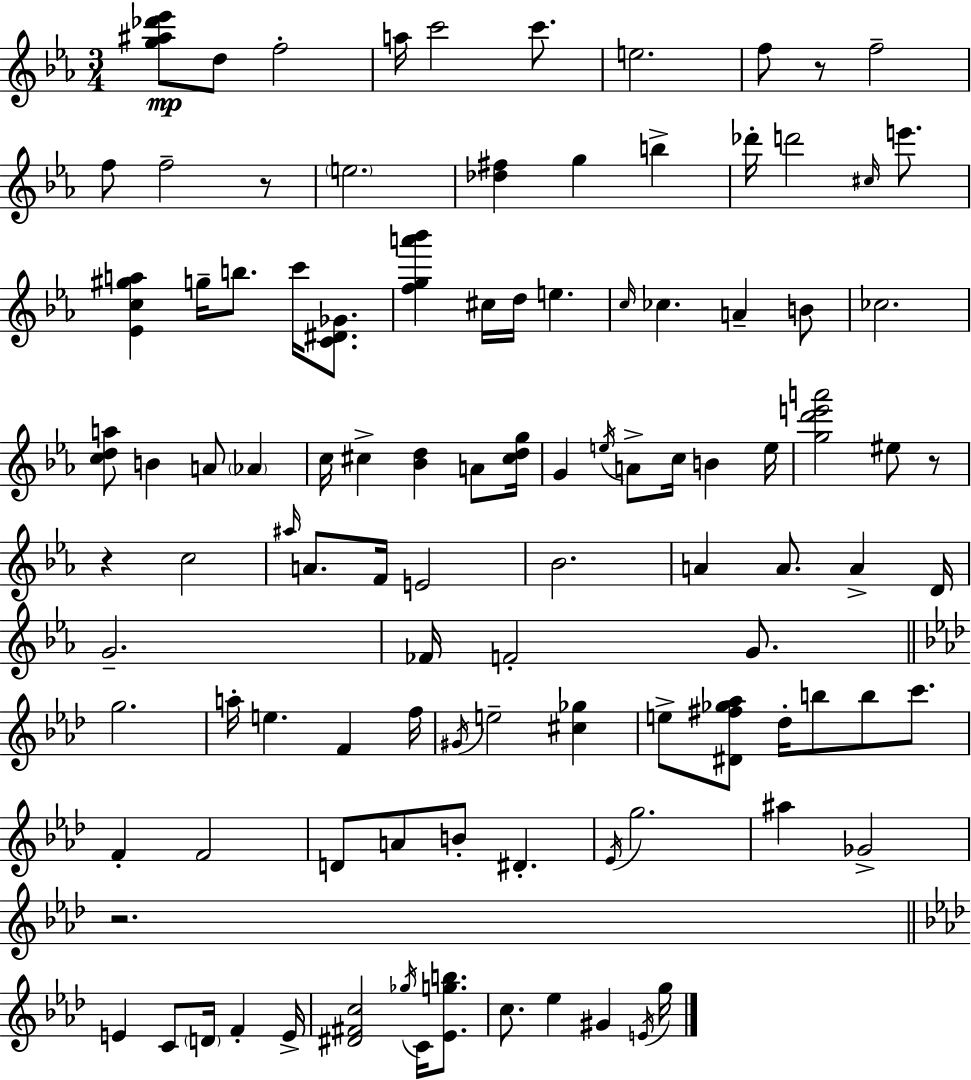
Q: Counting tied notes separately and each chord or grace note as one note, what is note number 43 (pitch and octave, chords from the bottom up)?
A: G4